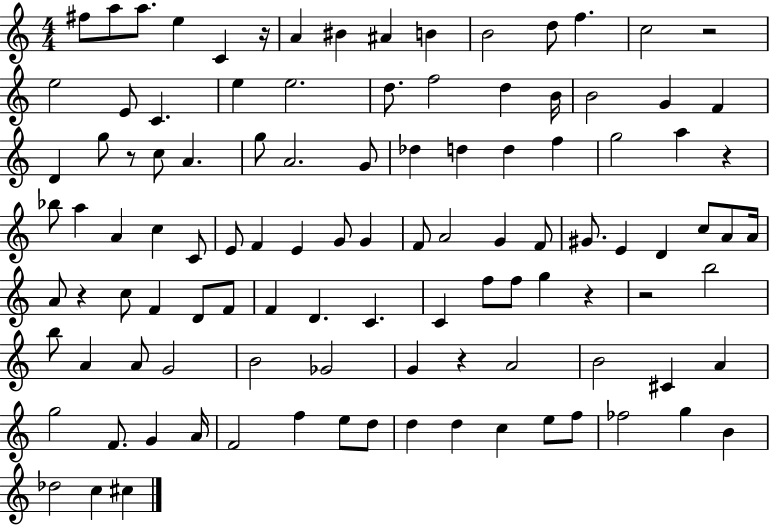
X:1
T:
M:4/4
L:1/8
K:C
^f a a3/2 e2 C2 z/2 | A2 ^B2 ^A2 =B2 | B4 d f3 | c4 z4 |
e4 E C3 | e2 e6 | d3/2 f4 d2 B/2 | B4 G2 F2 |
D2 g z c A3 | g A6 G | _d2 =d2 =d2 f2 | g4 a2 z2 |
_b a2 A2 c2 C | E F2 E2 G G2 | F A4 G2 F | ^G3/2 E2 D2 c A A/2 |
A z2 c F2 D F | F2 D3 C3 | C2 f f g2 z2 | z4 b4 |
b A2 A G4 | B4 _G4 | G2 z2 A4 | B4 ^C2 A2 |
g4 F3/2 G2 A/2 | F4 f2 e d | d2 d2 c2 e f | _f4 g2 B2 |
_d4 c2 ^c2 |]